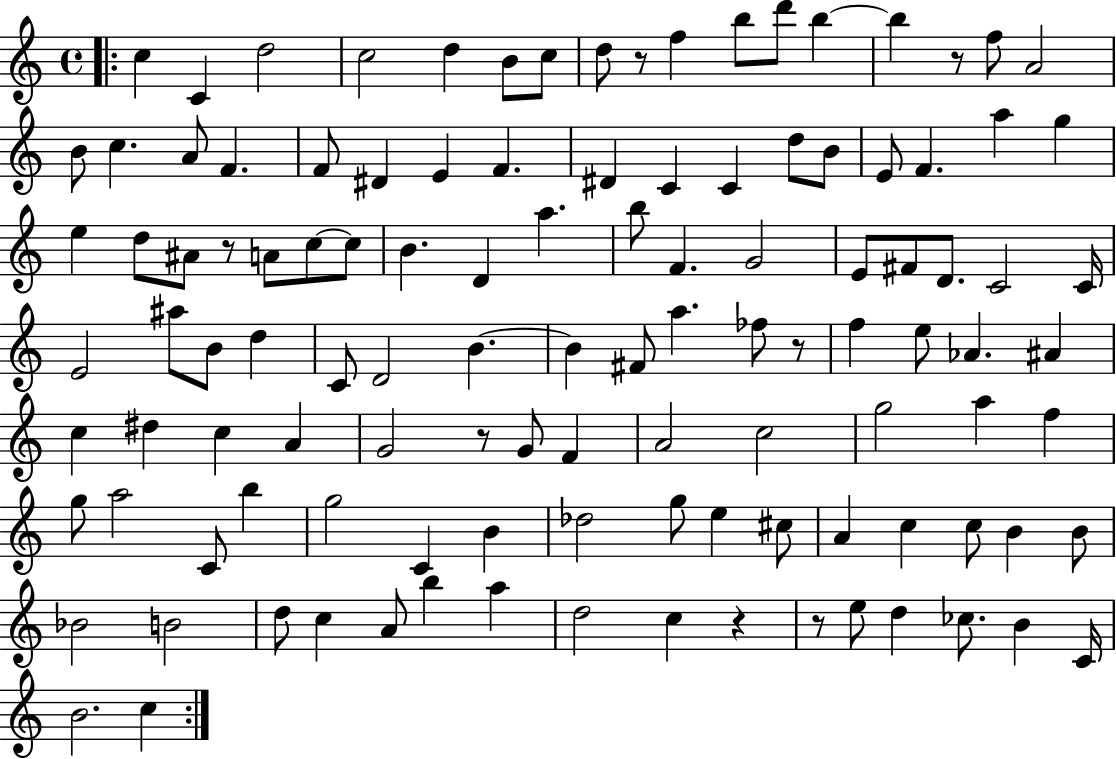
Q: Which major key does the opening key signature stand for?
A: C major